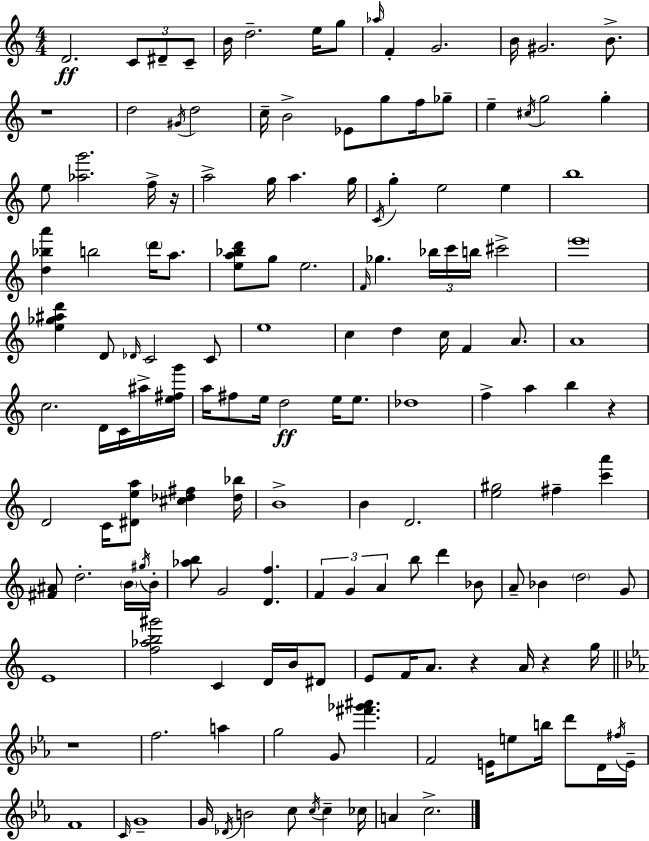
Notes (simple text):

D4/h. 3(C4/e D#4/e C4/e) B4/s D5/h. E5/s G5/e {Ab5/s} F4/q G4/h. B4/s G#4/h. B4/e. R/w D5/h {G#4/s} D5/h C5/s B4/h Eb4/e G5/e F5/s Gb5/e E5/q {C#5/s} G5/h G5/q E5/e [Ab5,G6]/h. F5/s R/s A5/h G5/s A5/q. G5/s {C4/s} G5/q E5/h E5/q B5/w [D5,Bb5,A6]/q B5/h D6/s A5/e. [E5,A5,Bb5,D6]/e G5/e E5/h. {F4/s} Gb5/q. 3(Bb5/s C6/s B5/s) C#6/h E6/w [E5,Gb5,A#5,D6]/q D4/e {Db4/s} C4/h C4/e E5/w C5/q D5/q C5/s F4/q A4/e. A4/w C5/h. D4/s C4/s A#5/s [E5,F#5,G6]/s A5/s F#5/e E5/s D5/h E5/s E5/e. Db5/w F5/q A5/q B5/q R/q D4/h C4/s [D#4,E5,A5]/e [C#5,Db5,F#5]/q [Db5,Bb5]/s B4/w B4/q D4/h. [E5,G#5]/h F#5/q [C6,A6]/q [F#4,A#4]/e D5/h. B4/s {G#5/s} B4/s [Ab5,B5]/e G4/h [D4,F5]/q. 3(F4/q G4/q A4/q) B5/e D6/q Bb4/e A4/e Bb4/q D5/h G4/e E4/w [F5,Ab5,B5,G#6]/h C4/q D4/s B4/s D#4/e E4/e F4/s A4/e. R/q A4/s R/q G5/s R/w F5/h. A5/q G5/h G4/e [F#6,Gb6,A#6]/q. F4/h E4/s E5/e B5/s D6/e D4/s {F#5/s} E4/s F4/w {C4/s} G4/w G4/s {Db4/s} B4/h C5/e {C5/s} C5/q Cb5/s A4/q C5/h.